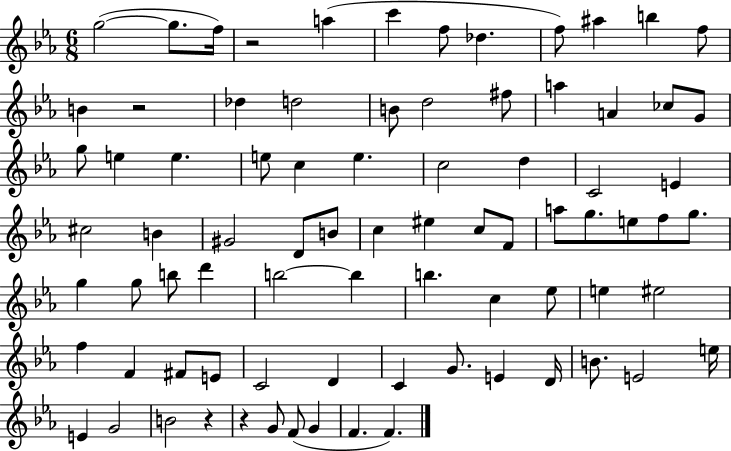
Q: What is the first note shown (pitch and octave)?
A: G5